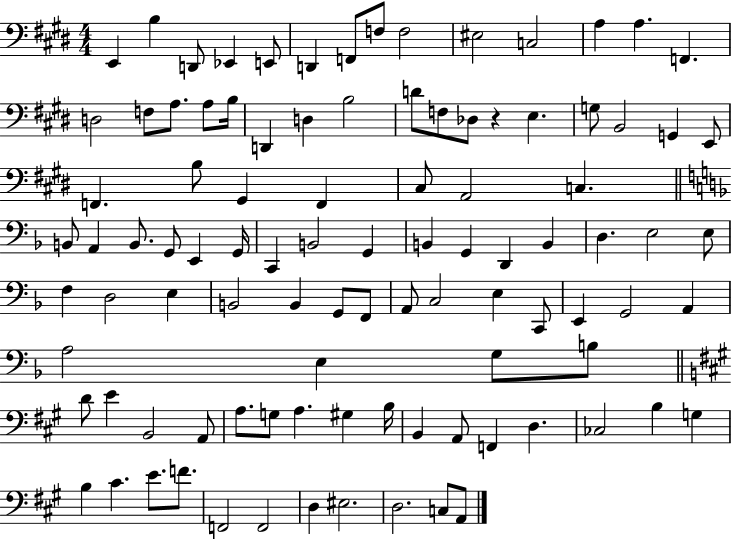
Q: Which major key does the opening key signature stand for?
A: E major